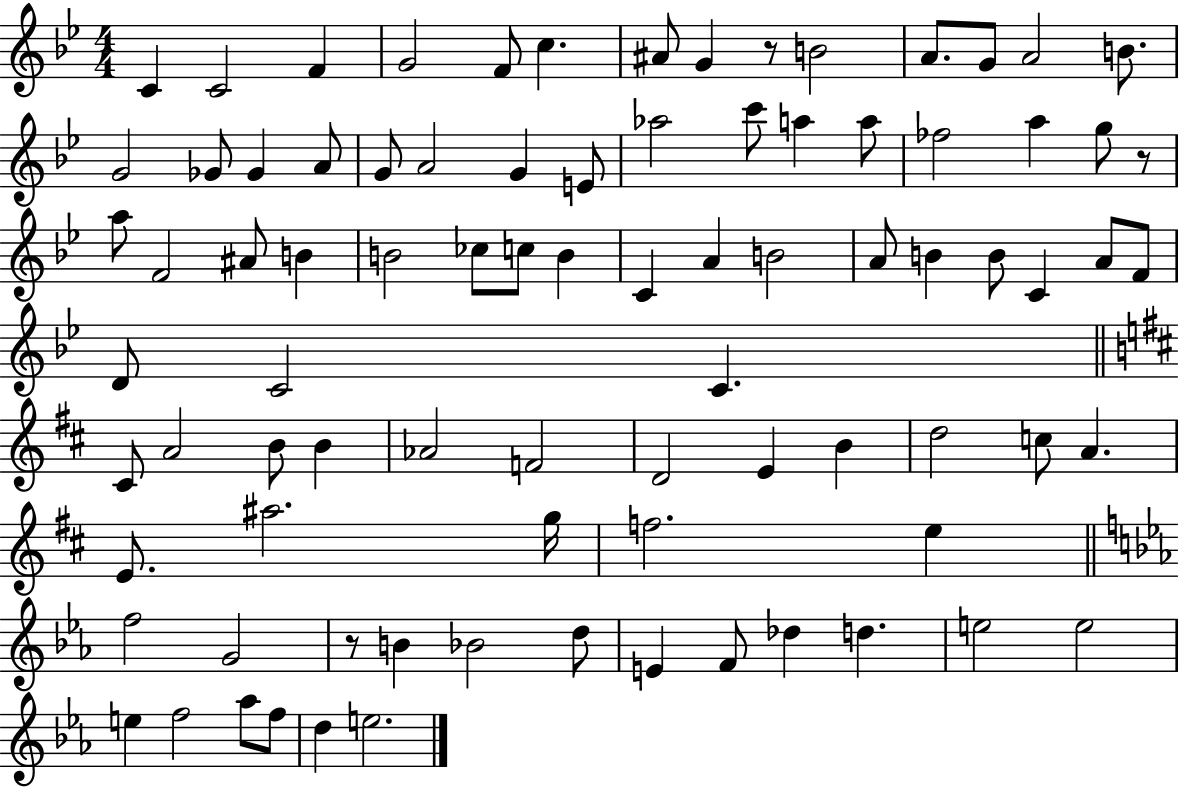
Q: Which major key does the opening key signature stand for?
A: Bb major